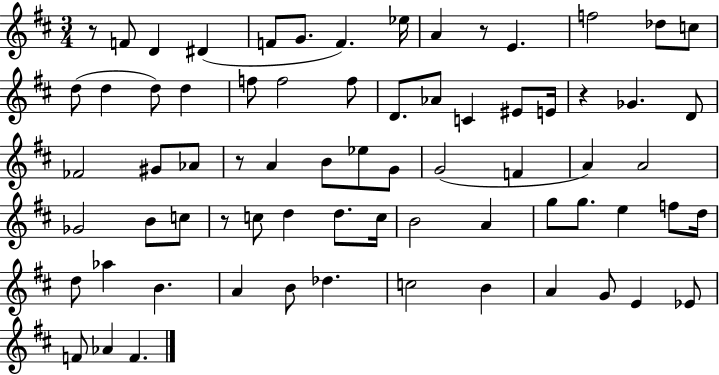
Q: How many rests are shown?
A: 5